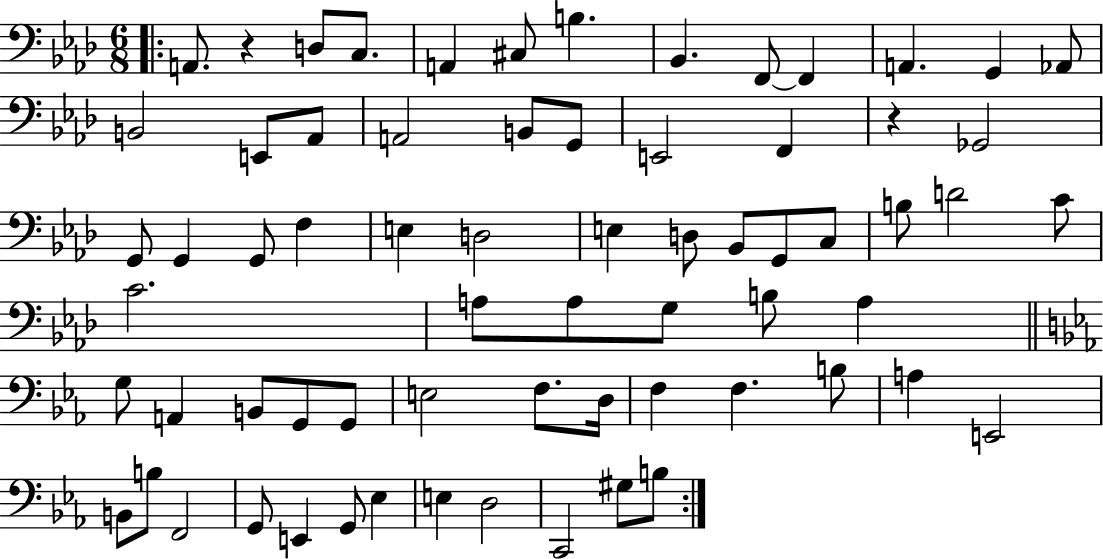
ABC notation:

X:1
T:
M:6/8
L:1/8
K:Ab clef=bass
|: =A,,3/2 z2 =D, C,3/2 | =A,,2 ^C, =B,3 | B,,3 F,,- F,,2 | =A,,3 G,,2 _A,, |
=B,,4 =E,, A,, | =A,,4 =B,, G,, | =E,,4 F,,2 | z2 _G,,4 |
G,, G,,2 G,, F,2 | =E,2 =D,4 | =E,2 =D, B,, G,, C, | =B, =D4 C |
C6 | =A, =A, G, =B, =A,2 ||
K:Eb clef=bass
G, =A,,2 =B,, G,, G,, | =E,4 F,3/2 D,/2 | F,2 F,3 =B, | =A,2 =E,,4 |
=B,, =B, F,,4 | G,, =E,,2 G,, _E,2 | =E,2 D,4 | C,,4 ^G, =B, :|